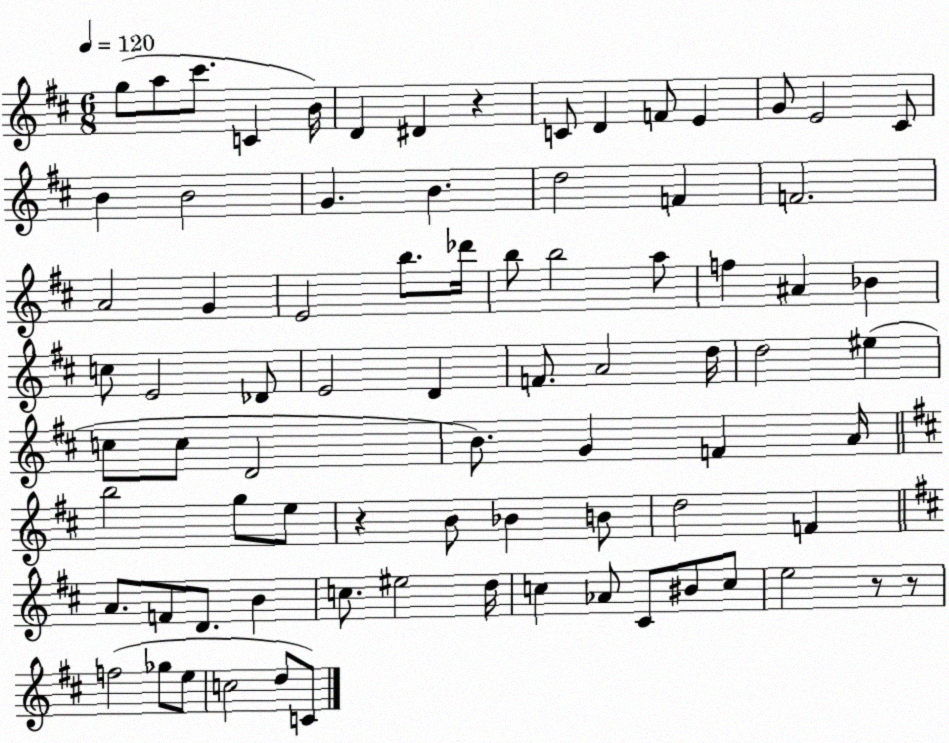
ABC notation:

X:1
T:
M:6/8
L:1/8
Q:1/4=120
K:D
(g a c'3/2 =C2 B/2) | D2 ^D2 z2 | =C D2 =F E2 | G E4 C |
B2 B4 | G3 B3 | d4 =F2 | =F6 |
A4 G2 | E4 b3/2 _d'/2 | b b4 a | =f2 ^A2 _B2 |
=c E4 _D | E4 D2 | =F3/2 A4 d/2 | d4 (^e2 |
=c =c D4 | B3/2) G2 =F2 A/2 ||
K:D
b4 g e | z2 B _B2 =B | d4 =F2 ||
K:D
A3/2 =F D3/2 B2 | =c3/2 ^e4 d/2 | =c2 _A ^C ^B =c | e4 z z |
(=f4 _g e | =c4 d =C) |]